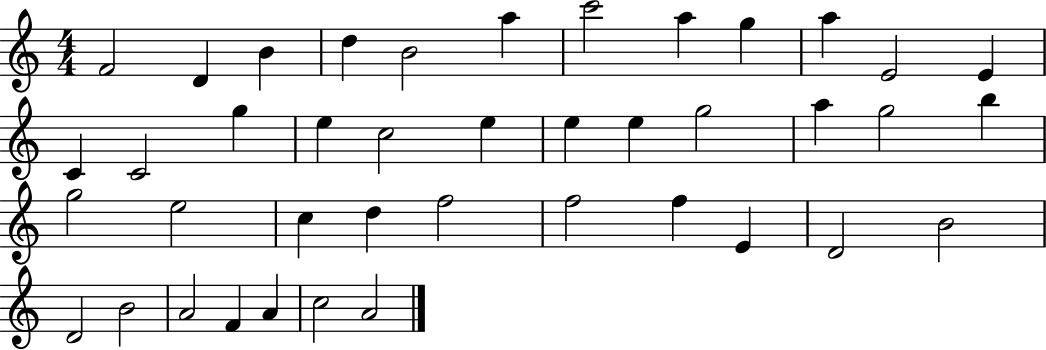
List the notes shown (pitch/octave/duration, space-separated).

F4/h D4/q B4/q D5/q B4/h A5/q C6/h A5/q G5/q A5/q E4/h E4/q C4/q C4/h G5/q E5/q C5/h E5/q E5/q E5/q G5/h A5/q G5/h B5/q G5/h E5/h C5/q D5/q F5/h F5/h F5/q E4/q D4/h B4/h D4/h B4/h A4/h F4/q A4/q C5/h A4/h